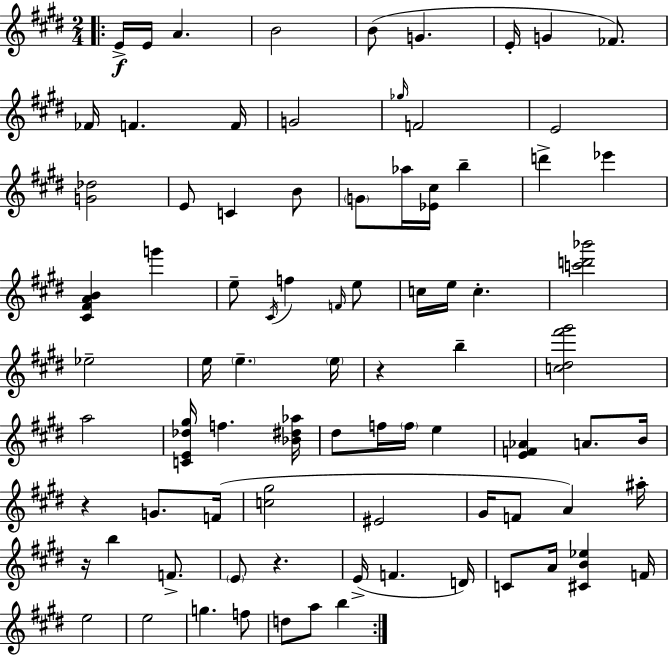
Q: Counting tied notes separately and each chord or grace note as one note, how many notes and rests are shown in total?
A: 83